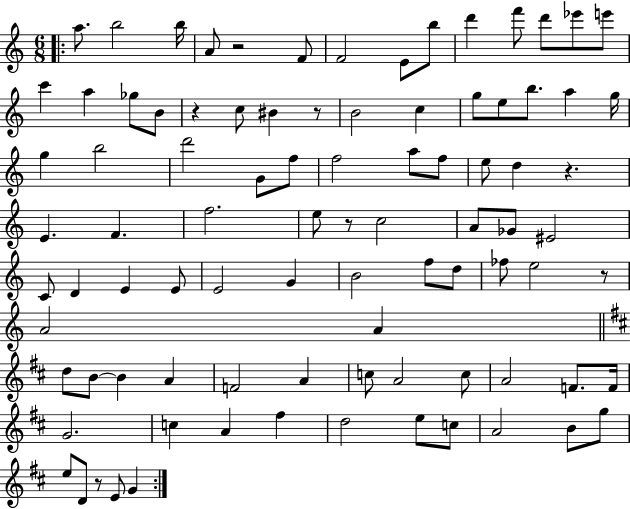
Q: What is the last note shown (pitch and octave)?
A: G4